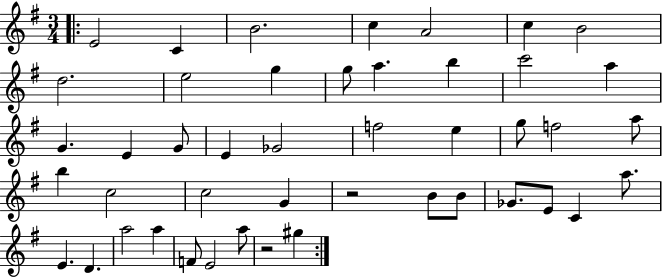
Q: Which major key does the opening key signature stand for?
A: G major